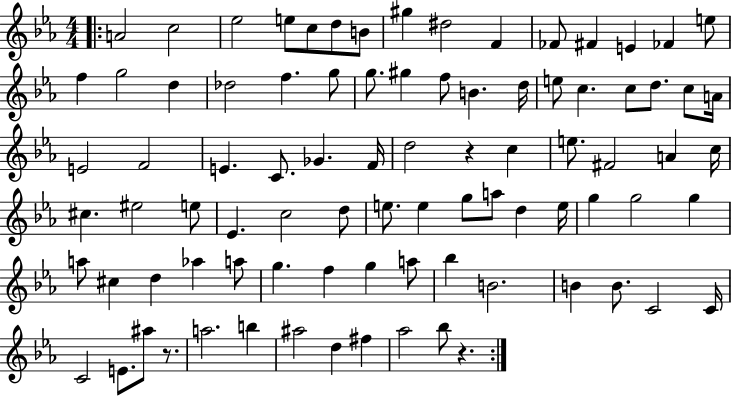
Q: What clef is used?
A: treble